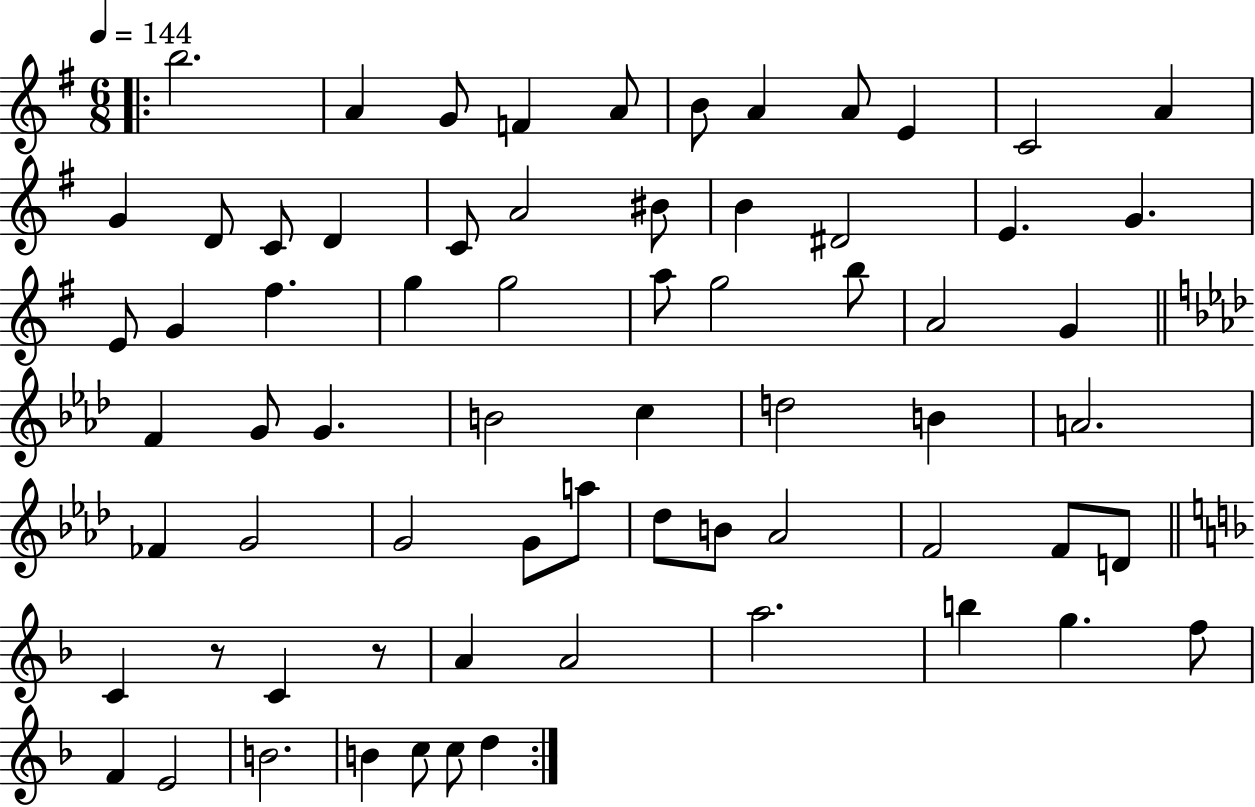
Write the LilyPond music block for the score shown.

{
  \clef treble
  \numericTimeSignature
  \time 6/8
  \key g \major
  \tempo 4 = 144
  \repeat volta 2 { \bar ".|:" b''2. | a'4 g'8 f'4 a'8 | b'8 a'4 a'8 e'4 | c'2 a'4 | \break g'4 d'8 c'8 d'4 | c'8 a'2 bis'8 | b'4 dis'2 | e'4. g'4. | \break e'8 g'4 fis''4. | g''4 g''2 | a''8 g''2 b''8 | a'2 g'4 | \break \bar "||" \break \key aes \major f'4 g'8 g'4. | b'2 c''4 | d''2 b'4 | a'2. | \break fes'4 g'2 | g'2 g'8 a''8 | des''8 b'8 aes'2 | f'2 f'8 d'8 | \break \bar "||" \break \key d \minor c'4 r8 c'4 r8 | a'4 a'2 | a''2. | b''4 g''4. f''8 | \break f'4 e'2 | b'2. | b'4 c''8 c''8 d''4 | }
}